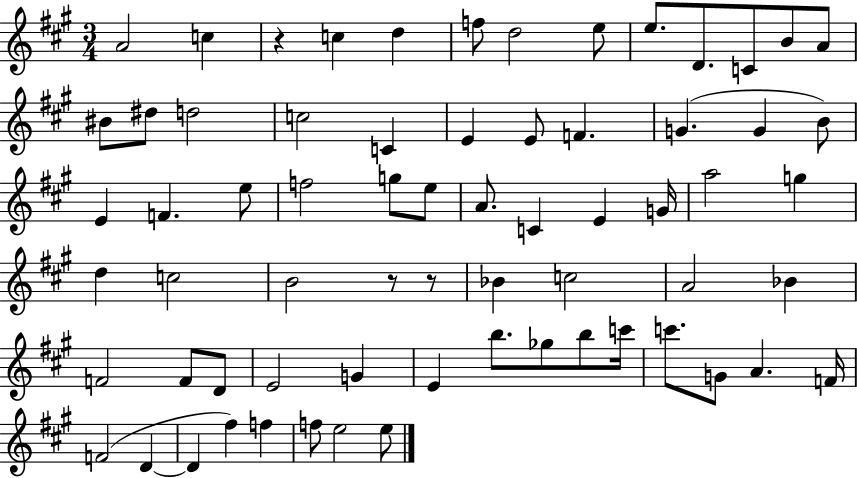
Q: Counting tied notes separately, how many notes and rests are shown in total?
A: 67